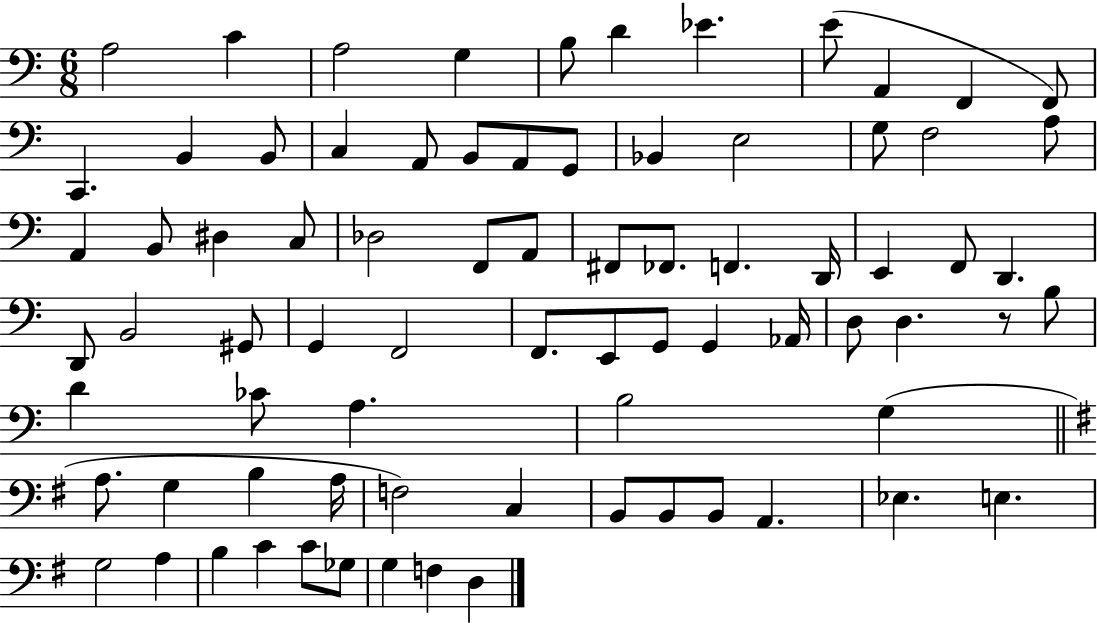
A3/h C4/q A3/h G3/q B3/e D4/q Eb4/q. E4/e A2/q F2/q F2/e C2/q. B2/q B2/e C3/q A2/e B2/e A2/e G2/e Bb2/q E3/h G3/e F3/h A3/e A2/q B2/e D#3/q C3/e Db3/h F2/e A2/e F#2/e Fb2/e. F2/q. D2/s E2/q F2/e D2/q. D2/e B2/h G#2/e G2/q F2/h F2/e. E2/e G2/e G2/q Ab2/s D3/e D3/q. R/e B3/e D4/q Cb4/e A3/q. B3/h G3/q A3/e. G3/q B3/q A3/s F3/h C3/q B2/e B2/e B2/e A2/q. Eb3/q. E3/q. G3/h A3/q B3/q C4/q C4/e Gb3/e G3/q F3/q D3/q